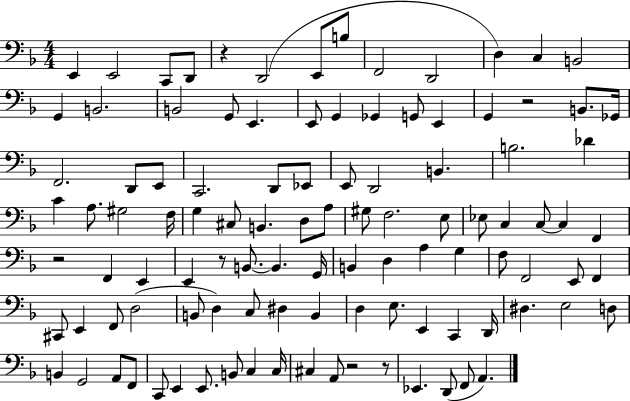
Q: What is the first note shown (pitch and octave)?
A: E2